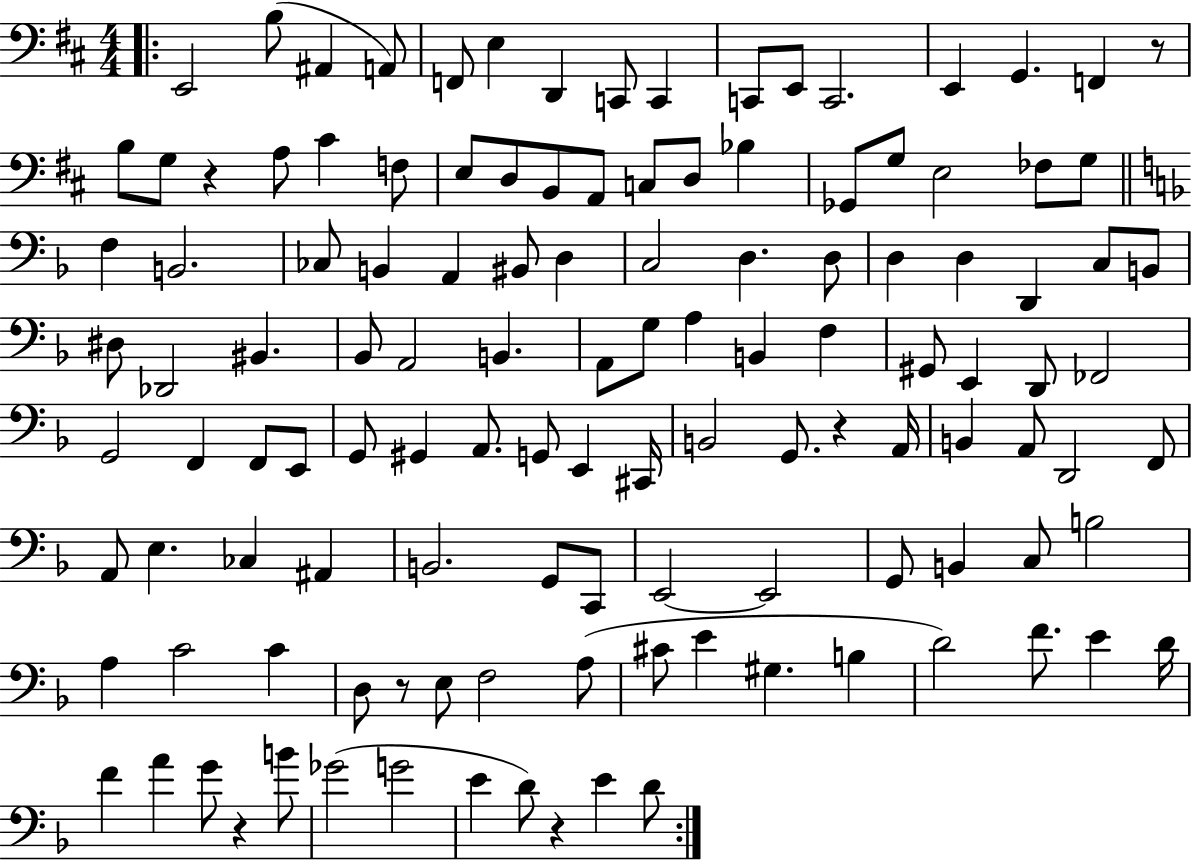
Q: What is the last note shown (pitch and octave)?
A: D4